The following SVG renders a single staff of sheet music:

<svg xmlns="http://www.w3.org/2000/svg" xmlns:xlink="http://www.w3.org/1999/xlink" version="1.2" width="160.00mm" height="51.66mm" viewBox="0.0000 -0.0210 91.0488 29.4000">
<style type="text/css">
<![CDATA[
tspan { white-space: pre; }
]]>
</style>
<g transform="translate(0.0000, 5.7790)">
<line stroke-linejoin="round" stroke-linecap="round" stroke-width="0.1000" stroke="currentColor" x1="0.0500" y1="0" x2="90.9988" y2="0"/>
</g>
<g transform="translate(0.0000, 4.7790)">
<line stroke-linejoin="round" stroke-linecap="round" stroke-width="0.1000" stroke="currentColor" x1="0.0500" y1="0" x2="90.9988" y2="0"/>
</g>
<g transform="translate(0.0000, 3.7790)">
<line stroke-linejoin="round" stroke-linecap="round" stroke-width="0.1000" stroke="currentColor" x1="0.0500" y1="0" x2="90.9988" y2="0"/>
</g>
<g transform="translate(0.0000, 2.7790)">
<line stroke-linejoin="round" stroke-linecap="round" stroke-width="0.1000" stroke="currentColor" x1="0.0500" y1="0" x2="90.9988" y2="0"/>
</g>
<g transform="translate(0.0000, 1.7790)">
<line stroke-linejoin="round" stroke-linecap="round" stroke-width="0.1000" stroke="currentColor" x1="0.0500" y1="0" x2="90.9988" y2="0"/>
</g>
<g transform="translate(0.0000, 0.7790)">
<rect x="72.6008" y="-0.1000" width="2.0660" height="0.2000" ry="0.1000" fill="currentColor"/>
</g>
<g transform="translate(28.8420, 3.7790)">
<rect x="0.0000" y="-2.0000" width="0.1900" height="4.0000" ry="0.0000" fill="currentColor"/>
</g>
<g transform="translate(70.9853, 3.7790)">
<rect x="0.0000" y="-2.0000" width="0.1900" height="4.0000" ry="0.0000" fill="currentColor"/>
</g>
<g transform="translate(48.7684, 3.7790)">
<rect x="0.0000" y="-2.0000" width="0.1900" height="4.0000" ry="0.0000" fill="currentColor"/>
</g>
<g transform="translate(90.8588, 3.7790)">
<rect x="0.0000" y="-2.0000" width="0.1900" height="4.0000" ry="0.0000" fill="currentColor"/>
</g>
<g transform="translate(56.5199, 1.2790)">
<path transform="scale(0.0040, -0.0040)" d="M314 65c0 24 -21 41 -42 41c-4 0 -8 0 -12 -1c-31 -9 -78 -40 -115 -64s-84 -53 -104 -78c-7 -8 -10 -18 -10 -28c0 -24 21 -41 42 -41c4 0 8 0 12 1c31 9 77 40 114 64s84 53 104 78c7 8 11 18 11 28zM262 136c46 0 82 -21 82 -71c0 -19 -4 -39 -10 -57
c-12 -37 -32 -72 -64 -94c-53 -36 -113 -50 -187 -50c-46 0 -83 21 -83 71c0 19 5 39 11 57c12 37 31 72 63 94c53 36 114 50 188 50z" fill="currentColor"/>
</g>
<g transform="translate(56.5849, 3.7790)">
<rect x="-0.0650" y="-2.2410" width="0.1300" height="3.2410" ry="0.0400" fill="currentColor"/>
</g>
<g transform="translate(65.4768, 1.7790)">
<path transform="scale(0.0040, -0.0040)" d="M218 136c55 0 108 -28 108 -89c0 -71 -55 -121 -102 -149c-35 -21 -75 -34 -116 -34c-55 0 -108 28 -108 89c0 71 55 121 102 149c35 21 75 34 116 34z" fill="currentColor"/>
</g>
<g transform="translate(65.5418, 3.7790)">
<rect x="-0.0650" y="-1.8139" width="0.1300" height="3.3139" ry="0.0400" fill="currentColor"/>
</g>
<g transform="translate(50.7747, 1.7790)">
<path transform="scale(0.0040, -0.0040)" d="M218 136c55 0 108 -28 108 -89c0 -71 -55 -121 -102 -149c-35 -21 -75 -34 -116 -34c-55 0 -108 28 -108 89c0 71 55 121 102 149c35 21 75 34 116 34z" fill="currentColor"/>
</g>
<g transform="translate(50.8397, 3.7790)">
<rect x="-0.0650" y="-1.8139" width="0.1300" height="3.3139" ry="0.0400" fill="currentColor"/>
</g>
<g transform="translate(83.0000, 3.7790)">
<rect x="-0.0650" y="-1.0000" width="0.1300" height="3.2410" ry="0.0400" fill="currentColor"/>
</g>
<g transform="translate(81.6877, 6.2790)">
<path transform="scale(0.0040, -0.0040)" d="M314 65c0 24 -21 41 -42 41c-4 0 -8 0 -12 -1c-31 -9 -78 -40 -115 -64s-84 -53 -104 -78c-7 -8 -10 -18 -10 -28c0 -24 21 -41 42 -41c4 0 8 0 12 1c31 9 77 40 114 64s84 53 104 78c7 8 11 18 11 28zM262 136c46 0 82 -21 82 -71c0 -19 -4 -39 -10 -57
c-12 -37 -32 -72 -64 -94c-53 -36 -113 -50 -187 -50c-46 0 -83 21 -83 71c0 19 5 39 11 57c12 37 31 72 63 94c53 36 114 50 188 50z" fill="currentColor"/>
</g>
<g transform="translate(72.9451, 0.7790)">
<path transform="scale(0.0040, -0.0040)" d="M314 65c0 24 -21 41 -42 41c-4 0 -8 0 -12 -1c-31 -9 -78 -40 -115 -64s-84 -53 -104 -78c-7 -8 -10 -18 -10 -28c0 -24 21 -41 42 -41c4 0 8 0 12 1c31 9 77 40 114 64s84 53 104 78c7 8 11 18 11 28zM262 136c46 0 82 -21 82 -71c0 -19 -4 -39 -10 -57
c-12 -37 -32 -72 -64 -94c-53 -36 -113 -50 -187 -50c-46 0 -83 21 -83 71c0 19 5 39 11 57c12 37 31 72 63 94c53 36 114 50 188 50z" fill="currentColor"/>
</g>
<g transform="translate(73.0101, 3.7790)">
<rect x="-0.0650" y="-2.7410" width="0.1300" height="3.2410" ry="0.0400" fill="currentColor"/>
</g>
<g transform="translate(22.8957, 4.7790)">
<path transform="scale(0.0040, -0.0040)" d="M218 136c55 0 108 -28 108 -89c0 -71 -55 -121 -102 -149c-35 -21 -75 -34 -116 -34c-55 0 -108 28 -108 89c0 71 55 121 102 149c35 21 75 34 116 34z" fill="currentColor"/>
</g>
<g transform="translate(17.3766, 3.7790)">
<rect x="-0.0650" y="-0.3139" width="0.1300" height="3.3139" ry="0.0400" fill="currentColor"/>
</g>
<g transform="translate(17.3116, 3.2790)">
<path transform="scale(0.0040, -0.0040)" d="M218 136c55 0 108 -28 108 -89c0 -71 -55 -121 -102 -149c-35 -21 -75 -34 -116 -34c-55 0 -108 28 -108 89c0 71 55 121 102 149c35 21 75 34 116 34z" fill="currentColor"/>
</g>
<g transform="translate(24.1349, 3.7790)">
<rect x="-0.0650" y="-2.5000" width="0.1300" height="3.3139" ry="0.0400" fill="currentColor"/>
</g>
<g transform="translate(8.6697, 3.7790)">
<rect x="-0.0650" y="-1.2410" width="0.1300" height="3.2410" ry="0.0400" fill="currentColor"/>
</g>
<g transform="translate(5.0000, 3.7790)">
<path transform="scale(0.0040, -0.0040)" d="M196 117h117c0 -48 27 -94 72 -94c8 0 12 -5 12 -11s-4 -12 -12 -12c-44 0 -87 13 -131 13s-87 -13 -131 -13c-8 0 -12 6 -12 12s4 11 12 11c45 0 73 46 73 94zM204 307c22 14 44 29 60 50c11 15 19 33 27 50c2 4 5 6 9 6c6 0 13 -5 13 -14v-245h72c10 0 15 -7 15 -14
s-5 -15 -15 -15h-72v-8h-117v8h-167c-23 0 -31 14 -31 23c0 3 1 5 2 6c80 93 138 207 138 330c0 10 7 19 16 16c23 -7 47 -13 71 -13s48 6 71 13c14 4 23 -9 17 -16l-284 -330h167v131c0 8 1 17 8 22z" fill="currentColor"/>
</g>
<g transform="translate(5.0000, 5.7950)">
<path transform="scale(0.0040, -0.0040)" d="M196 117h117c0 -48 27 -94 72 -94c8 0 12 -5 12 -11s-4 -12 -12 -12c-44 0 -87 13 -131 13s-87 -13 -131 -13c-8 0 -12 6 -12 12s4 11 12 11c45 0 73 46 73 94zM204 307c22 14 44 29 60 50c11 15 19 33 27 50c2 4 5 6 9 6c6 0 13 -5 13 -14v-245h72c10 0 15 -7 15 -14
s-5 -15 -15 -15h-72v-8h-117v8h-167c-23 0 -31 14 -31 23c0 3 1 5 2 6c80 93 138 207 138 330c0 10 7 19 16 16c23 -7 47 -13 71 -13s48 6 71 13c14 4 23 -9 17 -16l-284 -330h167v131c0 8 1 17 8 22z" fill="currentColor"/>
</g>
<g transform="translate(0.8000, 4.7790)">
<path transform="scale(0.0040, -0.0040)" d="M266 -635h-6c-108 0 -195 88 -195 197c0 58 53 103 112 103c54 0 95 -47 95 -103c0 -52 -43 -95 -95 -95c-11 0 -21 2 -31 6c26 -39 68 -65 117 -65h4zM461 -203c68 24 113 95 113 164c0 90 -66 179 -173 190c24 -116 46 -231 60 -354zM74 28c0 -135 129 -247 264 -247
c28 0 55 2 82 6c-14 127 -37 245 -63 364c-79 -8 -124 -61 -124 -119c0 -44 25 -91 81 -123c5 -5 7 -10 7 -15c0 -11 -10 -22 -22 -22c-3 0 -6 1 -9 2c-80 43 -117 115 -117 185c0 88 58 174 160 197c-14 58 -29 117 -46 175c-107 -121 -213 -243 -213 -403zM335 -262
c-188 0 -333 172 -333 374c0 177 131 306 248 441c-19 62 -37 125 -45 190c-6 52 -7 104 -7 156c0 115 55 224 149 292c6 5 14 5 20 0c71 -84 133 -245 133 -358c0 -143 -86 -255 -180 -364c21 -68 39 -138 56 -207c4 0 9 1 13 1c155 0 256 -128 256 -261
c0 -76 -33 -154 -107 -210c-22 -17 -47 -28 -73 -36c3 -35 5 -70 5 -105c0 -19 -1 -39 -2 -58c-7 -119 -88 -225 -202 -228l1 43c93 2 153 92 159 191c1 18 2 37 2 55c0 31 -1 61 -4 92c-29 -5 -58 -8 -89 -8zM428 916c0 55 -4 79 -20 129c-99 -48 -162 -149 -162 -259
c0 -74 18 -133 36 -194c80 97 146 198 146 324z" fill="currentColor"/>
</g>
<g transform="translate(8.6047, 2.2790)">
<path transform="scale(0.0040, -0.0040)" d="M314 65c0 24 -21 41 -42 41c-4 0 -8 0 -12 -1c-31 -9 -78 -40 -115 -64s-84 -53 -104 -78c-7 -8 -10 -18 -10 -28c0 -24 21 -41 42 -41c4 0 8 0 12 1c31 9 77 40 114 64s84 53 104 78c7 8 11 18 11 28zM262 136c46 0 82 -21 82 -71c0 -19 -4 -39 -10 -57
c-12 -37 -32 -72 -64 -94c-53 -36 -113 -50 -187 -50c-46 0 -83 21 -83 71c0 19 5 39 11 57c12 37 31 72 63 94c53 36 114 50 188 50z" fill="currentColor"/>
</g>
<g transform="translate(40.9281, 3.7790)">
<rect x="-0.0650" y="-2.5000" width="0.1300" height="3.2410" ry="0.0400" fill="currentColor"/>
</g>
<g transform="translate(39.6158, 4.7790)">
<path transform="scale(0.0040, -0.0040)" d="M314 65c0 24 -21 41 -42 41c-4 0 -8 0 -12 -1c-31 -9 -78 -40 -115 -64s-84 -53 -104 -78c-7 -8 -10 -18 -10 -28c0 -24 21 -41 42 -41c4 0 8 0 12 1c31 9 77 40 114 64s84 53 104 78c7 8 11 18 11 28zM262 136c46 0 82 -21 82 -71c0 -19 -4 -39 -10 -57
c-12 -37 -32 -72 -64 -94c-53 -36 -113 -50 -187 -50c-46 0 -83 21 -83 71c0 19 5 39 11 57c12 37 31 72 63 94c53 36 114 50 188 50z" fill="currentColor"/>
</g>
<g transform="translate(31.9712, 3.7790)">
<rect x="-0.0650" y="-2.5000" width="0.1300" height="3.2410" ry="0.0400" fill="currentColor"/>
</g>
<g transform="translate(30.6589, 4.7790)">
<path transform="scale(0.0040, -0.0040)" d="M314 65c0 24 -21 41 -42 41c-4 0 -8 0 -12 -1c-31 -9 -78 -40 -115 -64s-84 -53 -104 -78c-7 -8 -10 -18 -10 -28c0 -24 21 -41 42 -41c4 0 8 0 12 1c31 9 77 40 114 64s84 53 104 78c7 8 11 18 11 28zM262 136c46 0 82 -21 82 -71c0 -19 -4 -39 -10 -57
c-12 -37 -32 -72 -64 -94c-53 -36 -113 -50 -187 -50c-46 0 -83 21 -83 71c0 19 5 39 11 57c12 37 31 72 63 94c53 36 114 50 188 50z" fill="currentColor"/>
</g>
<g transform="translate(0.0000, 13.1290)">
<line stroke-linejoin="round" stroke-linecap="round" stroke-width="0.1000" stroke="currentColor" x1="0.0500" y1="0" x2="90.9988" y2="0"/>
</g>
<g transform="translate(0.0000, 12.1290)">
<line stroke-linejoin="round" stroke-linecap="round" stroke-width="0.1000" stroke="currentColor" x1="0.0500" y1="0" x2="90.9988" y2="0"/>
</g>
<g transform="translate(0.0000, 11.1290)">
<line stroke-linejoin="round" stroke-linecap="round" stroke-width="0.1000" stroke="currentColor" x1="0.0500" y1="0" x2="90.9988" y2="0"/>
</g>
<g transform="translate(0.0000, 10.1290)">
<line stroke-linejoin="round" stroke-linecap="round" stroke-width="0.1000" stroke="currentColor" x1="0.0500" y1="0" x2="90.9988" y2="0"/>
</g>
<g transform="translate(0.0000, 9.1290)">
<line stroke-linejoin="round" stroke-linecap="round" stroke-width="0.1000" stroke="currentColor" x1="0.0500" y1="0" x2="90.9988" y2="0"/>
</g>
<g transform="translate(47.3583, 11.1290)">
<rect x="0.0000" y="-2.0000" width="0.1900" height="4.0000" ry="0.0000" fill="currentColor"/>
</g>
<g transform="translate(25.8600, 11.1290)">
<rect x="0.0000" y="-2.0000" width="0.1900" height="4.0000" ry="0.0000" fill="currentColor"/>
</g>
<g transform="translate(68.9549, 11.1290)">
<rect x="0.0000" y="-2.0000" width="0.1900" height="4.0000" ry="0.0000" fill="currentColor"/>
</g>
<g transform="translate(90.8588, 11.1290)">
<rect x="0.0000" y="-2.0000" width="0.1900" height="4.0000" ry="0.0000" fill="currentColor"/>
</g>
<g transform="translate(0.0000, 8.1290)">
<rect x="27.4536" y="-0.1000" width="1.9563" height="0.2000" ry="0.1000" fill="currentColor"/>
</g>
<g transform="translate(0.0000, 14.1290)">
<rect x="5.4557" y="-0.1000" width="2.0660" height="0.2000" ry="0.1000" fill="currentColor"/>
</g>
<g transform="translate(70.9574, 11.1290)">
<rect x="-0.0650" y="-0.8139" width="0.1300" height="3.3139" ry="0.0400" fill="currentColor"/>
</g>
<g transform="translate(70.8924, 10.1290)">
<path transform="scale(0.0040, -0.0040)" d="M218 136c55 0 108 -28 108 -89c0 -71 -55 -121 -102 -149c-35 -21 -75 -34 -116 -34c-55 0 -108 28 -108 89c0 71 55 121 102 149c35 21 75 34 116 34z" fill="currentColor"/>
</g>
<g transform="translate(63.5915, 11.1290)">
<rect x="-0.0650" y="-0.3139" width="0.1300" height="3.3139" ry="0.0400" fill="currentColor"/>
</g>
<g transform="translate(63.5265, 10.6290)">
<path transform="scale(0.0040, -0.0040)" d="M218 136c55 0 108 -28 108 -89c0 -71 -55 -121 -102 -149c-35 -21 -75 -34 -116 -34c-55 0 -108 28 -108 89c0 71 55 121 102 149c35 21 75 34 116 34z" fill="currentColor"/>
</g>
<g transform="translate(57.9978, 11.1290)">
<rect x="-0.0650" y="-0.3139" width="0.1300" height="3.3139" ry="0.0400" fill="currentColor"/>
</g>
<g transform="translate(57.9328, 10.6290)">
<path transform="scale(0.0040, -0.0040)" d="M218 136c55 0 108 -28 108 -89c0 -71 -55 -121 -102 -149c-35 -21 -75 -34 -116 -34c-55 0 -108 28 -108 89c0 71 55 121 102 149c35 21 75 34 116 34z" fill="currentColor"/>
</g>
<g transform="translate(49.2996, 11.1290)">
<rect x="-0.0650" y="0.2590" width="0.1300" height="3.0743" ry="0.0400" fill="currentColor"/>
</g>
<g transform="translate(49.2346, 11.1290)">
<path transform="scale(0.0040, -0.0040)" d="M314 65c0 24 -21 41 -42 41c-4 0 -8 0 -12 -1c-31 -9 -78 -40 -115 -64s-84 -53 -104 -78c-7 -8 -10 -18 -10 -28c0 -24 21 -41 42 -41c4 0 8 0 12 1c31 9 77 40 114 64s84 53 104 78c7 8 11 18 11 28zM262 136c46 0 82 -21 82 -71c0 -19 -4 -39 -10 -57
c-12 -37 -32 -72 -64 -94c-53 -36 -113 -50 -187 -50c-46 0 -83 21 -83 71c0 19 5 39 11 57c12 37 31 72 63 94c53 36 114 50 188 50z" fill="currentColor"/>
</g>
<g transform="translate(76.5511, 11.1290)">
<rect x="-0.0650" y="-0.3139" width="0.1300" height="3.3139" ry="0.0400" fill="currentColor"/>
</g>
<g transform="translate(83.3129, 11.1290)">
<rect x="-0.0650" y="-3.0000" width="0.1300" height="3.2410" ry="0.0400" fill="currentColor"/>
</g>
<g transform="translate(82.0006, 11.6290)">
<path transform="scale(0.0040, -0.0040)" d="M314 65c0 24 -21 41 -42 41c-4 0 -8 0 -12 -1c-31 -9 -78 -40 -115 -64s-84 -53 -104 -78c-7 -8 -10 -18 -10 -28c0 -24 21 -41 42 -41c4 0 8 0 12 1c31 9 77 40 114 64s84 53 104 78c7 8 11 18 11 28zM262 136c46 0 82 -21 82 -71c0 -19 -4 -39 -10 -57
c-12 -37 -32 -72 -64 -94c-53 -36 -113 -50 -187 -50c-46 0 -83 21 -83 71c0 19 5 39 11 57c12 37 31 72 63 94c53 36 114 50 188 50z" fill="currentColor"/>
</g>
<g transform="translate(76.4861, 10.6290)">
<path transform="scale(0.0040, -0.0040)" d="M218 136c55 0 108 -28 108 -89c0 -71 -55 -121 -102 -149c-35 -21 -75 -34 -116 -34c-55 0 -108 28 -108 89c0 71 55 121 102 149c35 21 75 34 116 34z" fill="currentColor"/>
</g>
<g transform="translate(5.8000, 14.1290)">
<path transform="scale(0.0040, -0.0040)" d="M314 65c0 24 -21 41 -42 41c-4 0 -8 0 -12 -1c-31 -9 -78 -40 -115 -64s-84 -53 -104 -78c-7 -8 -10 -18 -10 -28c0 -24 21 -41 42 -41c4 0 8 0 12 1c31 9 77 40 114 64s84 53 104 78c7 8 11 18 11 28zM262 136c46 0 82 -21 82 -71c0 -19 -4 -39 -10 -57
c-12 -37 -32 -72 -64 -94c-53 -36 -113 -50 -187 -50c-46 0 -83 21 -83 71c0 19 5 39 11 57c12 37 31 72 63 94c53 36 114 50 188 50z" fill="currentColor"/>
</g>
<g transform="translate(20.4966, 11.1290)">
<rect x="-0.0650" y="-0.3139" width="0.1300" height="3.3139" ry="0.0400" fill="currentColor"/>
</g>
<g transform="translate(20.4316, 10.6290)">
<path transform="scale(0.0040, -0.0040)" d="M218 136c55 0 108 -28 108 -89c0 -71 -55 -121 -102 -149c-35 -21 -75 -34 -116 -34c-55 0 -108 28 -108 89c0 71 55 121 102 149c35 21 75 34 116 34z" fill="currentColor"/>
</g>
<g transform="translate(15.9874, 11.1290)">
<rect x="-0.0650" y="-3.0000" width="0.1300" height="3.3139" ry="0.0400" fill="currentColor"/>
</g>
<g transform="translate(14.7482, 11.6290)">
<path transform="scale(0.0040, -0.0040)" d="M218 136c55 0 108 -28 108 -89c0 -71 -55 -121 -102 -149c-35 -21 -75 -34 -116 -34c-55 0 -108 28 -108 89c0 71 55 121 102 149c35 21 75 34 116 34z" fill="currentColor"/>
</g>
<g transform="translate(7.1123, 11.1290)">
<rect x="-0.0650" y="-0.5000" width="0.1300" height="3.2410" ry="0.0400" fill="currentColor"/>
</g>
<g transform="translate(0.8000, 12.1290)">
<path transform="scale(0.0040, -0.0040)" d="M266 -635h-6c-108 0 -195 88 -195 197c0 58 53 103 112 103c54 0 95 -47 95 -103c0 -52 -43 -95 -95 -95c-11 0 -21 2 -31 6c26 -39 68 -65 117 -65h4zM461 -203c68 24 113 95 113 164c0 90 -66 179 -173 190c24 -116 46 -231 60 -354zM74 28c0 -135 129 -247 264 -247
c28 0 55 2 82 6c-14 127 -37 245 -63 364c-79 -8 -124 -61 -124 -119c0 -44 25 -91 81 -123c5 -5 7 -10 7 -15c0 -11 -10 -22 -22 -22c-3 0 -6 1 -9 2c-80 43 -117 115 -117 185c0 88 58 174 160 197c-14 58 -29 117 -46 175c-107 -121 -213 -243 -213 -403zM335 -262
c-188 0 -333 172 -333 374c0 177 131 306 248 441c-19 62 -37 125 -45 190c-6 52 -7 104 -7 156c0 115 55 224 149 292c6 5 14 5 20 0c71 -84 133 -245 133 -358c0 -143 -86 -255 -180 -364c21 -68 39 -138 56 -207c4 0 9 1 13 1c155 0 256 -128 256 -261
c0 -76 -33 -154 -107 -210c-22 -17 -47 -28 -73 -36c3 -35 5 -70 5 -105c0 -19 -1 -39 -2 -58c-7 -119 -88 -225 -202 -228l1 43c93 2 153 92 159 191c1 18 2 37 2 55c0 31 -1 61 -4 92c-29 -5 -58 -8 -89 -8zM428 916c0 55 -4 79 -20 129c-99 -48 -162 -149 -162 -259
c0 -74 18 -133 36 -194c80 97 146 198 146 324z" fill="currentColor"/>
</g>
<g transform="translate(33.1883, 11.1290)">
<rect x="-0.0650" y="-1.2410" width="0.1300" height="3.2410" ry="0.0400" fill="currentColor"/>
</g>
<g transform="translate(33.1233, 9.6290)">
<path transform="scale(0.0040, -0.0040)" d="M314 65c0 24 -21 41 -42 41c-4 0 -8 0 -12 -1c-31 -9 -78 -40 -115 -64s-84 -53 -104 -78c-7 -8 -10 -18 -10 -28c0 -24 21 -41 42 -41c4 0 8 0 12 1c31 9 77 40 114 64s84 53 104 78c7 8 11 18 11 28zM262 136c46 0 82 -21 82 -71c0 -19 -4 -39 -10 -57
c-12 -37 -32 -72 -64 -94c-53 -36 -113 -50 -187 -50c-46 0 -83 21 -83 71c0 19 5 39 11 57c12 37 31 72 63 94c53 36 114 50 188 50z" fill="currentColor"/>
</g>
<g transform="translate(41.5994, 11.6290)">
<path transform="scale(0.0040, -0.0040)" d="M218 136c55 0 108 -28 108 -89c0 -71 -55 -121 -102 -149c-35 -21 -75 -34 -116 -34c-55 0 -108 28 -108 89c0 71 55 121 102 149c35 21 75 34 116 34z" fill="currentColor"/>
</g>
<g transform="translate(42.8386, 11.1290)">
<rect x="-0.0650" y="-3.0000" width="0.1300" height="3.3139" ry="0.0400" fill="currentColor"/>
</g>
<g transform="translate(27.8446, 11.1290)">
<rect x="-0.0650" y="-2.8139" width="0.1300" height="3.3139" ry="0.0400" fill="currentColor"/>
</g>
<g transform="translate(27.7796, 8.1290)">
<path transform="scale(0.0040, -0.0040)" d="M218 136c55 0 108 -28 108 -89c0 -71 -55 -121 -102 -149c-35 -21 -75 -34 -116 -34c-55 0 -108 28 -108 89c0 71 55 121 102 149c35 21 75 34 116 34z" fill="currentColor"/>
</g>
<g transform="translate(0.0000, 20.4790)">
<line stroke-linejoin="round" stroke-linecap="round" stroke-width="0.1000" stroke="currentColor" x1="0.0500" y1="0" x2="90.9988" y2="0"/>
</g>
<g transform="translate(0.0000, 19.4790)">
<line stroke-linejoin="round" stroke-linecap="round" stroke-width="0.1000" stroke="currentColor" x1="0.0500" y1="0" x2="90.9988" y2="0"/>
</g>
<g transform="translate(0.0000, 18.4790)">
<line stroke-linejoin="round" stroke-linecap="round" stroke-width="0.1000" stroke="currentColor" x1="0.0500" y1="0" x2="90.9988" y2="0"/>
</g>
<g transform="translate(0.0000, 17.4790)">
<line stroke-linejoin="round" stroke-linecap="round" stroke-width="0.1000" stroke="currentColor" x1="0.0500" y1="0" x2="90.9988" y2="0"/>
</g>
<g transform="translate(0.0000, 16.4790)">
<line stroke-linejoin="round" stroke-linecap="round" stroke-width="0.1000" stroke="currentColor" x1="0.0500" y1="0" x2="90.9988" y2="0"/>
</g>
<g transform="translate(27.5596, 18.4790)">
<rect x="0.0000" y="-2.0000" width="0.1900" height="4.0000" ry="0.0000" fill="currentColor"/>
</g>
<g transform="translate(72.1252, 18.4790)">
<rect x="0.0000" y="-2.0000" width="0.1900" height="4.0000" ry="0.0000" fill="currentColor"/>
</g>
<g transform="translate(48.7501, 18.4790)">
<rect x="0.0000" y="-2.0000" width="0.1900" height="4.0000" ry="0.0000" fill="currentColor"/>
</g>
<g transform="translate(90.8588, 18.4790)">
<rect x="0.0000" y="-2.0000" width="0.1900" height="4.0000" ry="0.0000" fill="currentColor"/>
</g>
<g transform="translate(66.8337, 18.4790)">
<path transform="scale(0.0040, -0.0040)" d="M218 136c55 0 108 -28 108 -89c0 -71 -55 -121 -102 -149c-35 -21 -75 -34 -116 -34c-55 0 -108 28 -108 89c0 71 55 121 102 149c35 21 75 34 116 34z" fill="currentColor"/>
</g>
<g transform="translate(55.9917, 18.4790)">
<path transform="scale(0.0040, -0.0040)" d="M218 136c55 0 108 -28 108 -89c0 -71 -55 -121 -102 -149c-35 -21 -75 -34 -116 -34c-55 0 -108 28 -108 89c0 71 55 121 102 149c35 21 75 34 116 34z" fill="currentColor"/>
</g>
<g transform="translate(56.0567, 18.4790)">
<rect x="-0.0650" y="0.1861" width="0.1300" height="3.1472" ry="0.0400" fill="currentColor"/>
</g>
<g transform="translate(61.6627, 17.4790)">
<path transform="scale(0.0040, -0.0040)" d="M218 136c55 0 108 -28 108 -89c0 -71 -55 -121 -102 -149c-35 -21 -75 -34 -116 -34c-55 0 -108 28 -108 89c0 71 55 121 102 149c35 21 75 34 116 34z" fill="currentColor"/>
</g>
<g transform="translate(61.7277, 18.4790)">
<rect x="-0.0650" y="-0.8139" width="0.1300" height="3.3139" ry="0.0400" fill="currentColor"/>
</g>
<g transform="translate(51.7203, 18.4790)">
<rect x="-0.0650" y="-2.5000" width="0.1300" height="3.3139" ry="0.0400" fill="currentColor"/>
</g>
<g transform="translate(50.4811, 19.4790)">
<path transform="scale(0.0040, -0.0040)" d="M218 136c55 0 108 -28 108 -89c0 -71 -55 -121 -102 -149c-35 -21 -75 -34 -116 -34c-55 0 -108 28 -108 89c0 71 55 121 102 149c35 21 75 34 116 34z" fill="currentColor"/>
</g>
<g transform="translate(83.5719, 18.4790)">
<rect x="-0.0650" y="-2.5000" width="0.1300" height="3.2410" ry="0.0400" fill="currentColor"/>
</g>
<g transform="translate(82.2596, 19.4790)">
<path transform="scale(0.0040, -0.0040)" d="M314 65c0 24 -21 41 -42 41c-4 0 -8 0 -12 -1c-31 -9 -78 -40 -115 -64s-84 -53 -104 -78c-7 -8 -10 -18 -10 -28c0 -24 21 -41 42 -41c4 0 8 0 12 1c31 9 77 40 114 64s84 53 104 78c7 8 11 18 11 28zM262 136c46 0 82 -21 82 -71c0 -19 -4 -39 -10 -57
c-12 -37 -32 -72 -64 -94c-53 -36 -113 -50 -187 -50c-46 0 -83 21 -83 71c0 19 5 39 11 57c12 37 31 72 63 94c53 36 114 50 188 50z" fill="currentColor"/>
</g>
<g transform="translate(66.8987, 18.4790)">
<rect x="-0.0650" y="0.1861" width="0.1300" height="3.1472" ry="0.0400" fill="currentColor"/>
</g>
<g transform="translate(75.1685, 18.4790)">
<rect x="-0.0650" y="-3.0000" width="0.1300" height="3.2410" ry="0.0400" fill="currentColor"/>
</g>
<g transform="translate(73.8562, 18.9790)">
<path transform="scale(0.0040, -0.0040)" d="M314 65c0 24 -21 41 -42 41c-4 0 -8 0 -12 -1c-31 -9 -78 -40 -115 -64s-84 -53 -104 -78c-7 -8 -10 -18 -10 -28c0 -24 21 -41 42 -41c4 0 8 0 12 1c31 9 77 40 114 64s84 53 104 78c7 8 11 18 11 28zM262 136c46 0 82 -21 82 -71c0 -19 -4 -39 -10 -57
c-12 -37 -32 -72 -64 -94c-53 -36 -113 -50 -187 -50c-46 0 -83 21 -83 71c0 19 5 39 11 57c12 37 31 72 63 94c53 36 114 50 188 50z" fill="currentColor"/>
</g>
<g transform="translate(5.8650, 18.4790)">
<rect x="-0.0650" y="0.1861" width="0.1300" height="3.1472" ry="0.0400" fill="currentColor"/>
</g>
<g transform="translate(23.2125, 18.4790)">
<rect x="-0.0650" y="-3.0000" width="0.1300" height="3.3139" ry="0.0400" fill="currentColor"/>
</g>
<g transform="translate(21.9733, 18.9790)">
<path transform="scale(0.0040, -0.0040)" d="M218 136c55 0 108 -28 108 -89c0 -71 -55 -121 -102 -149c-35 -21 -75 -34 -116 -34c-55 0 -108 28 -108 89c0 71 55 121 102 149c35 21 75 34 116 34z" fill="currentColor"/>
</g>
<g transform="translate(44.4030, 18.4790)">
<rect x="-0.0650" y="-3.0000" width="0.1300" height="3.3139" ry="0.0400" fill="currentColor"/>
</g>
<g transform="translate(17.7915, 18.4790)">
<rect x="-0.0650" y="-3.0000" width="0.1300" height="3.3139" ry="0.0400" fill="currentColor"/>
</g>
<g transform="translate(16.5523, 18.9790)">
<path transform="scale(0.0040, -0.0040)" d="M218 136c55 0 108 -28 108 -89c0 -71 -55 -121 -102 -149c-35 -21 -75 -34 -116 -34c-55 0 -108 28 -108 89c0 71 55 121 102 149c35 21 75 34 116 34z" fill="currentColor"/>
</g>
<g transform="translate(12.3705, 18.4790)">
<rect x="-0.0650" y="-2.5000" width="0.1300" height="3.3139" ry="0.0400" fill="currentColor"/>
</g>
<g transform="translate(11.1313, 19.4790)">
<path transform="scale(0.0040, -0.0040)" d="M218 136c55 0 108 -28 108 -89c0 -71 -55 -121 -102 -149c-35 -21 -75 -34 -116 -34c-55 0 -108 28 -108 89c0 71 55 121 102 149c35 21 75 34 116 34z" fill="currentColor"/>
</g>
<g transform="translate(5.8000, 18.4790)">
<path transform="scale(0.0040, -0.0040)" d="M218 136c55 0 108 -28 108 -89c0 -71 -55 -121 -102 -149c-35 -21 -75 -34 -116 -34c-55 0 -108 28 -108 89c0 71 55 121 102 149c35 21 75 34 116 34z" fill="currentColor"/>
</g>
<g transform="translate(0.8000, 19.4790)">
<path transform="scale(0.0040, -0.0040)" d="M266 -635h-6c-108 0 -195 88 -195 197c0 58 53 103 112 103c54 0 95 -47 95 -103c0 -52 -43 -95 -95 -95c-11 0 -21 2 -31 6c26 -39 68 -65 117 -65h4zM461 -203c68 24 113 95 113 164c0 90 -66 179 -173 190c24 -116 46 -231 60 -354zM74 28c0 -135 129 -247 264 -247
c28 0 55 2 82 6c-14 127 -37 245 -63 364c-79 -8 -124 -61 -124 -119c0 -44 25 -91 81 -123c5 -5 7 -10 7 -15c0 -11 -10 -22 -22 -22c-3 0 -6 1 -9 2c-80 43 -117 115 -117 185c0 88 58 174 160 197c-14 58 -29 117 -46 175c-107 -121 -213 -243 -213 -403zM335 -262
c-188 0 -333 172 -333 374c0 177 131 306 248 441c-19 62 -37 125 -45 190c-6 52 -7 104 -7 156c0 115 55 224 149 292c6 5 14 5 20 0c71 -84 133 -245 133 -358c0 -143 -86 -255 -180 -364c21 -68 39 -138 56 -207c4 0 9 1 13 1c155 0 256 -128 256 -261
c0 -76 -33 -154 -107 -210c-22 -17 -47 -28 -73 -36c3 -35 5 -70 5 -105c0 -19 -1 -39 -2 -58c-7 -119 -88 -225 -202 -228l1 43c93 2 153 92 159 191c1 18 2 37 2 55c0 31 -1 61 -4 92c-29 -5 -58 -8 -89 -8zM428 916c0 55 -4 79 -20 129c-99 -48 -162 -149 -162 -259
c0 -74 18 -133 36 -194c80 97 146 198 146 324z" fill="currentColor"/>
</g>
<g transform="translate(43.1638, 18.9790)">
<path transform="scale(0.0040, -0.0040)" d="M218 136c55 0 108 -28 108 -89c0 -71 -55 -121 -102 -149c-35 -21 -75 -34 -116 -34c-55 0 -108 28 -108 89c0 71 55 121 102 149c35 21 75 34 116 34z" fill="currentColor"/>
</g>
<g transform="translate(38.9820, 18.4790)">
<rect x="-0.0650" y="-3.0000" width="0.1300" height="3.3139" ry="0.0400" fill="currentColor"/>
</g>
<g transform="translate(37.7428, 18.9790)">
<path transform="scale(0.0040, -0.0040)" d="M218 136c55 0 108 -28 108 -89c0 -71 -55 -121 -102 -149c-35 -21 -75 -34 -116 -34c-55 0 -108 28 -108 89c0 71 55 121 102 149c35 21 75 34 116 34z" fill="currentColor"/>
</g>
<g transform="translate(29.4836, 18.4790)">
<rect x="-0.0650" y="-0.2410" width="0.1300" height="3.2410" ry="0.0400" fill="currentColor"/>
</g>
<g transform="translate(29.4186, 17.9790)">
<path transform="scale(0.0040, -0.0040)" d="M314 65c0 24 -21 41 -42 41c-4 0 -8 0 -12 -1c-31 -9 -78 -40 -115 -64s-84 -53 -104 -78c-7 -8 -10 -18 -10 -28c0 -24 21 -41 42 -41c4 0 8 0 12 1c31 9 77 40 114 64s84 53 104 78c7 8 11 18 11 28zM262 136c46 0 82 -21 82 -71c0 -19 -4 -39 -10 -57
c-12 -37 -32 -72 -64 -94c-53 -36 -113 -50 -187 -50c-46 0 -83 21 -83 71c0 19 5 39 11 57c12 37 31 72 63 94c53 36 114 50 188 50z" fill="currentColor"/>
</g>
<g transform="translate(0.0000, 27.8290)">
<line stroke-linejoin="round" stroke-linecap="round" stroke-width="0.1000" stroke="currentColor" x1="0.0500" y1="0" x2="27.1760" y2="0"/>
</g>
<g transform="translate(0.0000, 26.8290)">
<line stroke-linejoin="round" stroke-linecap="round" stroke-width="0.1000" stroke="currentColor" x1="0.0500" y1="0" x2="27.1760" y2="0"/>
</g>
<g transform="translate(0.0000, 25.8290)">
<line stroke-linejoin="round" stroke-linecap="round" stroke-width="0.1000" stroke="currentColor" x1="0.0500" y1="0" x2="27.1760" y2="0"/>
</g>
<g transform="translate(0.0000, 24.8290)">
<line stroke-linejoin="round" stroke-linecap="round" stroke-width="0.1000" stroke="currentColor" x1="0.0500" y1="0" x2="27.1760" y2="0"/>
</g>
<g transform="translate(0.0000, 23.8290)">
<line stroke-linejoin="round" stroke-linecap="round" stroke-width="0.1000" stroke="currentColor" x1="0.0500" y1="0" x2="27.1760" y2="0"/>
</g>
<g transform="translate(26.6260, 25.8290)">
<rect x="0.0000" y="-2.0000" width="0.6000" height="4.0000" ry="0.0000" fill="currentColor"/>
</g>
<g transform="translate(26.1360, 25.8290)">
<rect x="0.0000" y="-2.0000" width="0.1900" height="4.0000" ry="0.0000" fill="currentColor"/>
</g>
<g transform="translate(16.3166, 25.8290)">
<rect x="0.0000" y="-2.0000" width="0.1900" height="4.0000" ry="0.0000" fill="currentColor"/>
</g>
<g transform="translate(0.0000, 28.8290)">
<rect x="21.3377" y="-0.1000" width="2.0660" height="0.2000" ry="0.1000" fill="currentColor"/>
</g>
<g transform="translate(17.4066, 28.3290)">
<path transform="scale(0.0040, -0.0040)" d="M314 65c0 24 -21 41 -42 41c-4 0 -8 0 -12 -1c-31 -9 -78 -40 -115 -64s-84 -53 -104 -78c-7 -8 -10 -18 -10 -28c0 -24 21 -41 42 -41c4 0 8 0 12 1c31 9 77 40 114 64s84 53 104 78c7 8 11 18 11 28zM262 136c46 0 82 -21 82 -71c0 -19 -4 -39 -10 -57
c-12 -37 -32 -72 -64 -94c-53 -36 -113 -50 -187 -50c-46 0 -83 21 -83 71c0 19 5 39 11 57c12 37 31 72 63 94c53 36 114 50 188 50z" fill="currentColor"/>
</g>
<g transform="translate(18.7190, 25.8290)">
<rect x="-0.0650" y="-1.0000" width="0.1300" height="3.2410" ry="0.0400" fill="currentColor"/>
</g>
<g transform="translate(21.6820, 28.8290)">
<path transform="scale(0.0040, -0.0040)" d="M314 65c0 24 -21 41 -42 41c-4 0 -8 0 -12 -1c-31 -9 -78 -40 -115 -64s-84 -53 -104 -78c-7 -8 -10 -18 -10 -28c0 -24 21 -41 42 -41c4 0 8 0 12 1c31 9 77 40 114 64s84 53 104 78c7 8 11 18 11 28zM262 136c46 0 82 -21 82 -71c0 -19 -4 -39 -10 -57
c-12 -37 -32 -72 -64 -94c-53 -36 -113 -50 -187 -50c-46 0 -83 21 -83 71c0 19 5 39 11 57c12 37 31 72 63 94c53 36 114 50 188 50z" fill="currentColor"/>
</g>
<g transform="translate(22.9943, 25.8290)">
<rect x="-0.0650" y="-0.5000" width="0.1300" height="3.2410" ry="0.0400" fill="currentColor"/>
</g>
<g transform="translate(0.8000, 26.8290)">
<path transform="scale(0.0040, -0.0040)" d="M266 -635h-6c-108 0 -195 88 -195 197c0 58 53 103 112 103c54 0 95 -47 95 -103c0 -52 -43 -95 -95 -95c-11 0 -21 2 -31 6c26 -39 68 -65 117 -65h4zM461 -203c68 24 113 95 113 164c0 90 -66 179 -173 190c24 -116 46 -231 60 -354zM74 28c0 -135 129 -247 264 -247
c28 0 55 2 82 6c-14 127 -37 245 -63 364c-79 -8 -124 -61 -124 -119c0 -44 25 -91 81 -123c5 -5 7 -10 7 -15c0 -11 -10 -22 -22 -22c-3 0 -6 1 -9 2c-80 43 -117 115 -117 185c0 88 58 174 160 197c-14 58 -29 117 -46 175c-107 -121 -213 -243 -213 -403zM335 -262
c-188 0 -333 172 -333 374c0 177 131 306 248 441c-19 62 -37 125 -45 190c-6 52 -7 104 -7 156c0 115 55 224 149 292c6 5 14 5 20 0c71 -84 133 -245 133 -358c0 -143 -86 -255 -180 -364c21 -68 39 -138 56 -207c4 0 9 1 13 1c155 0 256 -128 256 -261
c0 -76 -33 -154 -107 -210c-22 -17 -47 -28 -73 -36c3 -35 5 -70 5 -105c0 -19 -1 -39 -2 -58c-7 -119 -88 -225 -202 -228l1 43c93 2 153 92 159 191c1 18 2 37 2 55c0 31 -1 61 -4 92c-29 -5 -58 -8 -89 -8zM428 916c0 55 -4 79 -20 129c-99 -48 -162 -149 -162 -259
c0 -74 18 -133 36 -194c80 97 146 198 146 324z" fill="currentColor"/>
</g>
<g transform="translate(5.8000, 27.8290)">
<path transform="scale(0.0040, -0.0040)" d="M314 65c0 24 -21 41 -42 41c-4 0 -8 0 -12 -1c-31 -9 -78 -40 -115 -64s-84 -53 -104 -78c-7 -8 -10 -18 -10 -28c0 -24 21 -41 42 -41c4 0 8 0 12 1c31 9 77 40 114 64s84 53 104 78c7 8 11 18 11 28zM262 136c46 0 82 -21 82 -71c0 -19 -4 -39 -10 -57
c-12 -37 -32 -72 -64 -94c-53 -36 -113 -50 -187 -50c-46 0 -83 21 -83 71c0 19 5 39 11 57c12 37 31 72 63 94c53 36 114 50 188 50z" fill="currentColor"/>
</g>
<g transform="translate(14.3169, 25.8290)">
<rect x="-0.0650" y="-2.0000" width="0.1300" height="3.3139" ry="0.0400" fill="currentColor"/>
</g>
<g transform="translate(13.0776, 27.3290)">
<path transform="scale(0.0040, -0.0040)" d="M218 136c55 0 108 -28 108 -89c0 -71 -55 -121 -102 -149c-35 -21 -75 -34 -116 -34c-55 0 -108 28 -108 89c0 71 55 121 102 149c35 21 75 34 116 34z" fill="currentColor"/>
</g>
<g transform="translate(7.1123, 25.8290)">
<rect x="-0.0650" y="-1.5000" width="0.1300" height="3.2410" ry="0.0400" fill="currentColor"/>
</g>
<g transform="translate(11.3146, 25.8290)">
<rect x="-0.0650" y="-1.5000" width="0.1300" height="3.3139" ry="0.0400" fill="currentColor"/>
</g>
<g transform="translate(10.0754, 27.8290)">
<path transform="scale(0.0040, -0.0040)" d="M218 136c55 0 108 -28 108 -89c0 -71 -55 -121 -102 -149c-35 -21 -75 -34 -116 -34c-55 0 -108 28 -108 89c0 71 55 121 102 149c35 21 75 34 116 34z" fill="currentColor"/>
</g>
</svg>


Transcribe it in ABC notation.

X:1
T:
M:4/4
L:1/8
K:C
e4 c2 G2 | G4 G4 | f2 g4 f2 | a4 D4 |
C4 A2 c2 | a2 e4 A2 | B4 c2 c2 | d2 c2 A4 |
B2 G2 A2 A2 | c4 A2 A2 | G2 B2 d2 B2 | A4 G4 |
E4 E2 F2 | D4 C4 |]